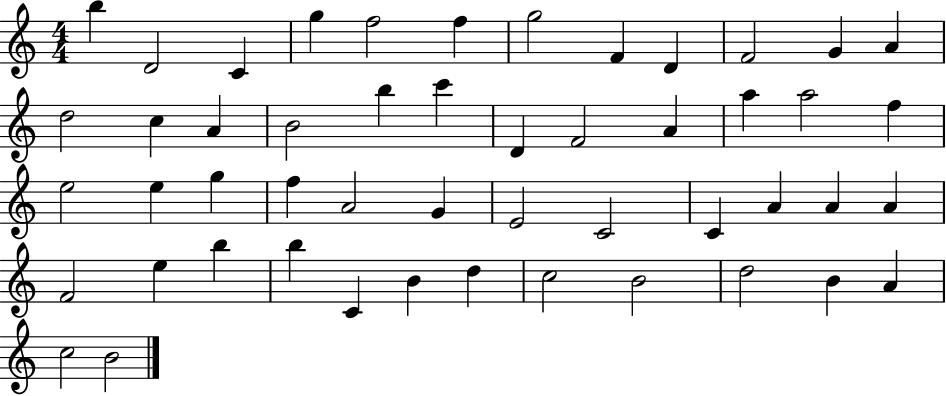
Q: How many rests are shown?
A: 0